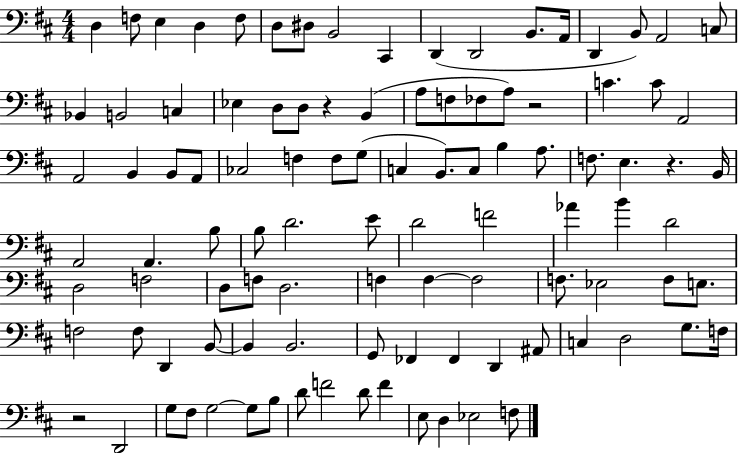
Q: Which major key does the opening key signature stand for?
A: D major